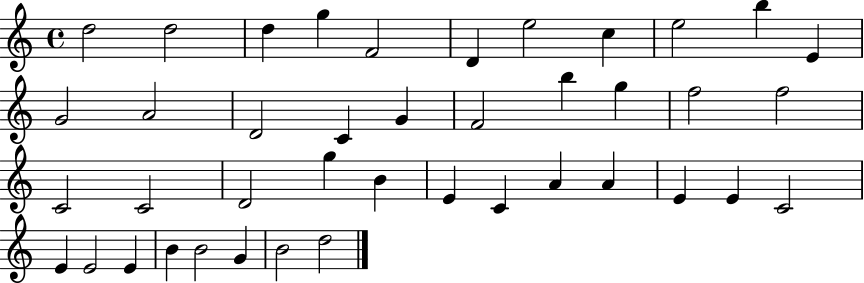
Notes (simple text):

D5/h D5/h D5/q G5/q F4/h D4/q E5/h C5/q E5/h B5/q E4/q G4/h A4/h D4/h C4/q G4/q F4/h B5/q G5/q F5/h F5/h C4/h C4/h D4/h G5/q B4/q E4/q C4/q A4/q A4/q E4/q E4/q C4/h E4/q E4/h E4/q B4/q B4/h G4/q B4/h D5/h